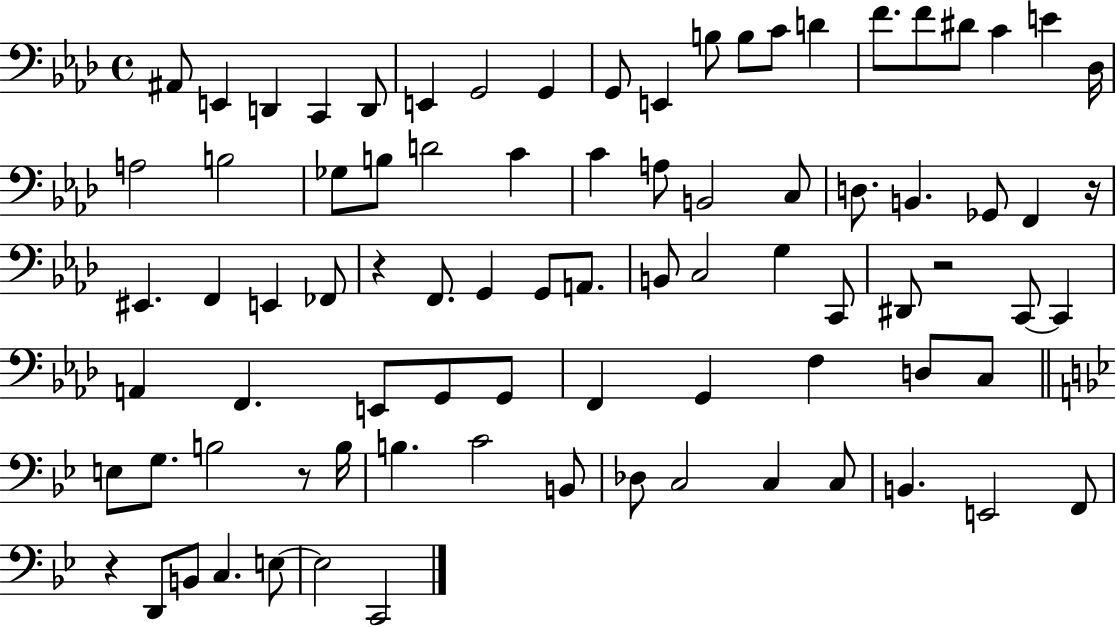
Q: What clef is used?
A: bass